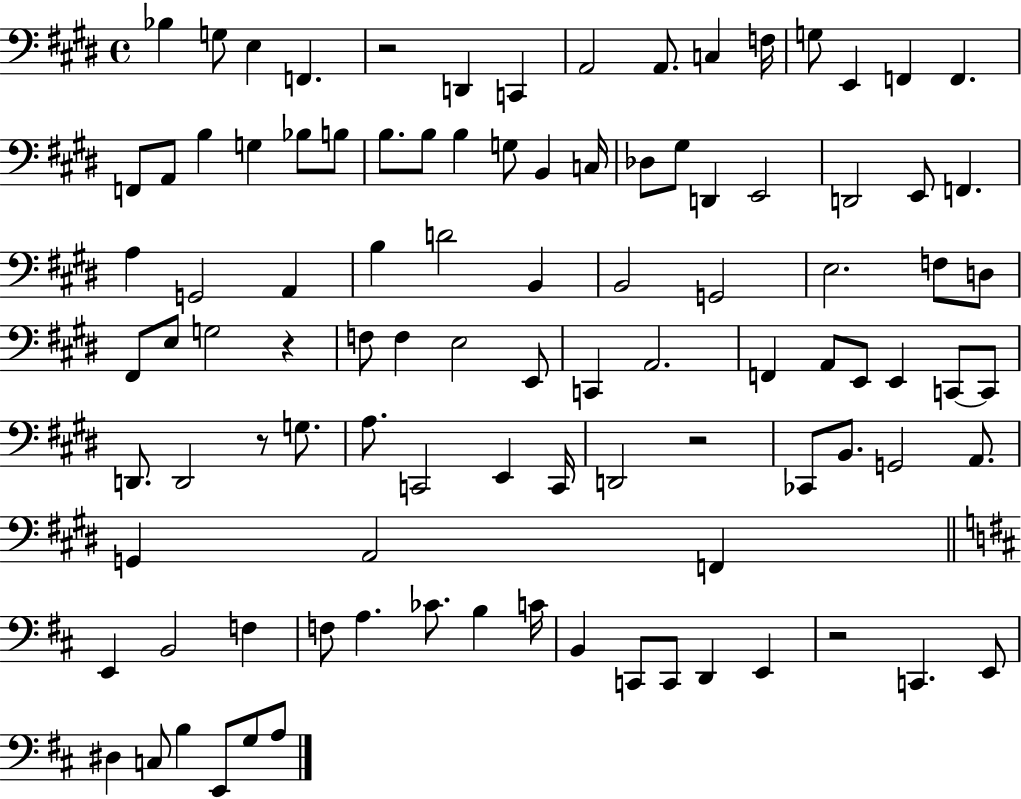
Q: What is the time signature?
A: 4/4